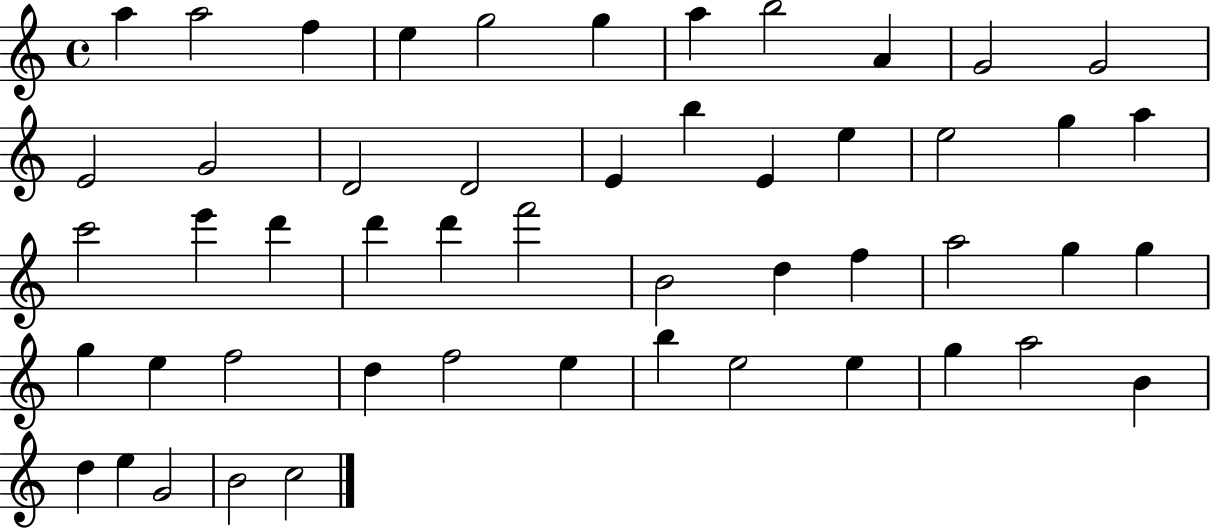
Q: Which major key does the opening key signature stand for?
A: C major